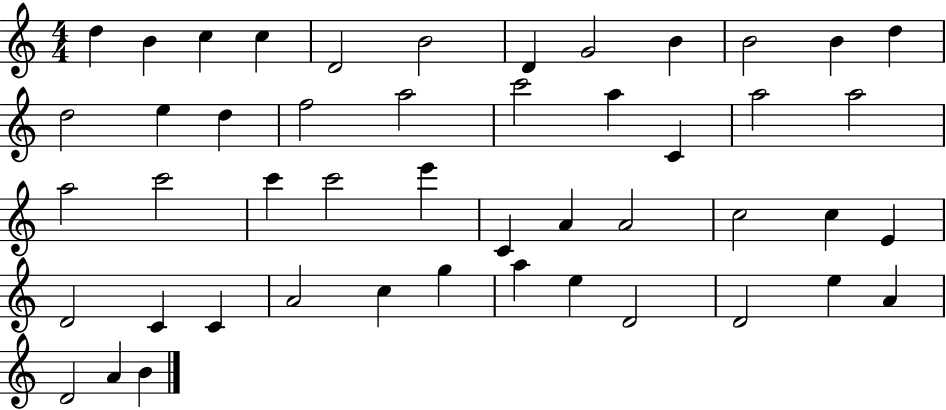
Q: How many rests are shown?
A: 0